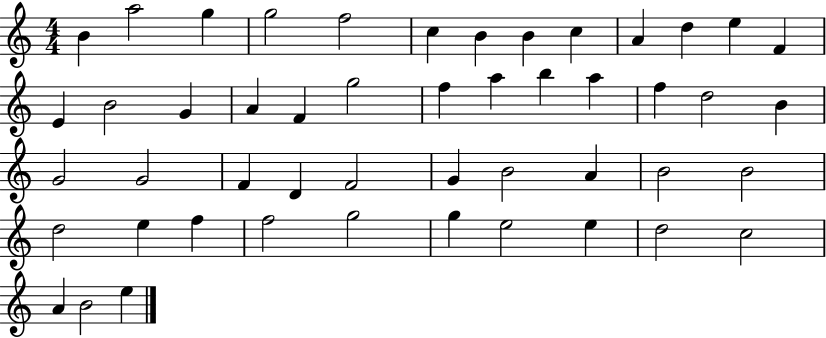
X:1
T:
M:4/4
L:1/8
K:C
B2 a4 g2 | g4 f4 | c2 B2 B2 c2 | A2 d2 e2 F2 |
E2 B4 G2 | A2 F2 g4 | f2 a2 b2 a2 | f2 d4 B2 |
G4 G4 | F2 D2 F4 | G2 B4 A2 | B4 B4 |
d4 e2 f2 | f4 g4 | g2 e4 e2 | d4 c4 |
A2 B4 e2 |]